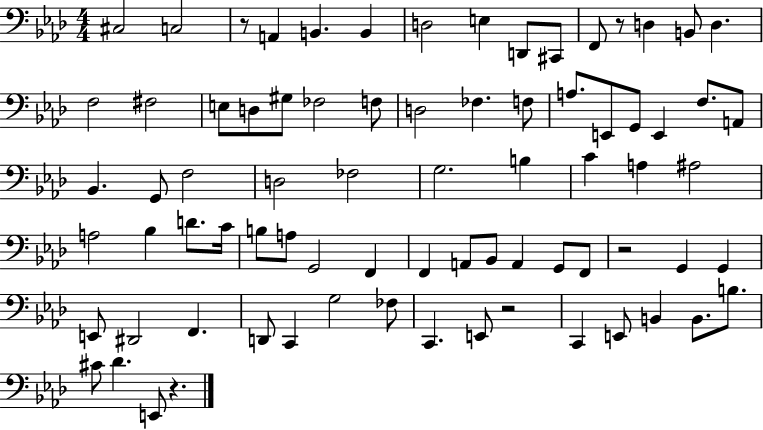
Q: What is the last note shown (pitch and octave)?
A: E2